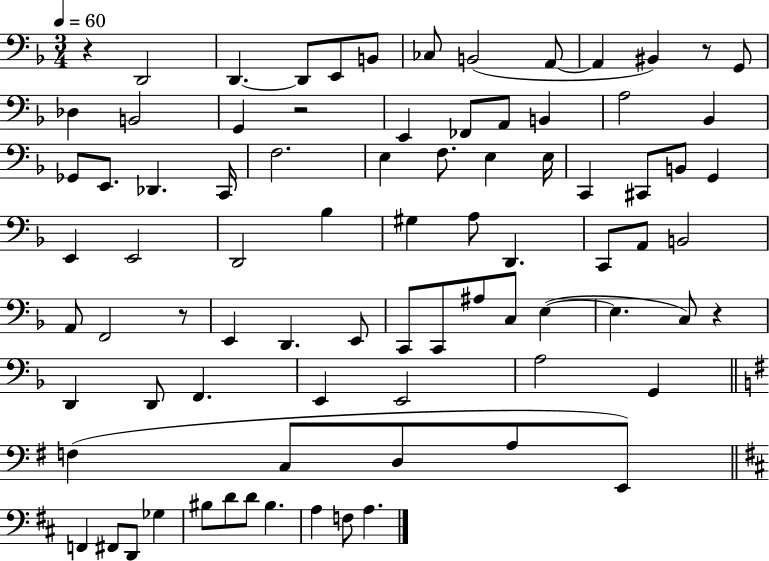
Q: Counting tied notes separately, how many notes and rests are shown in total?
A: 83